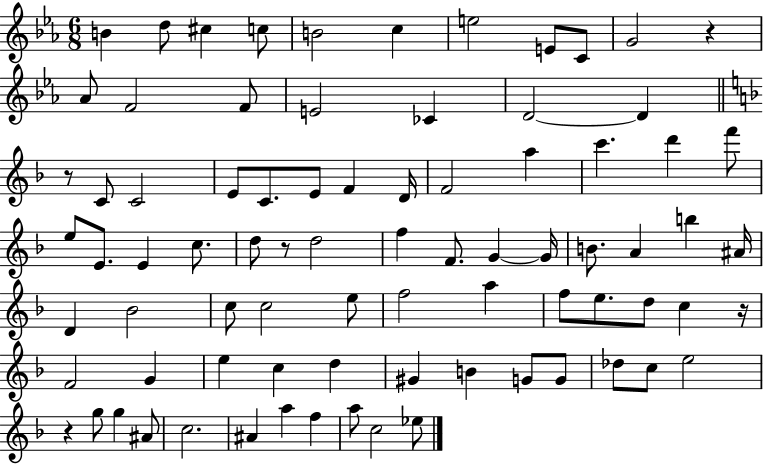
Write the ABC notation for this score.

X:1
T:
M:6/8
L:1/8
K:Eb
=B2 d ^c2 =c | =B4 c2 | =e4 =E C | G4 z2 |
A F4 F | =E4 _C2 | D4- D2 ||
K:F
z C C4 | E C3/2 E F2 D/2 | F4 a2 | c'3 d'2 f' |
e E3/2 E2 c3/2 | d z d4 | f2 F3/2 G2- G/2 | =B3/2 A2 =b2 ^A/2 |
D2 B4 | c c4 e | f4 a2 | f e3/2 d c2 z/2 |
F4 G2 | e2 c2 d2 | ^G2 =B2 =G =G | _d c e4 |
z2 g g2 ^A | c6 | ^A2 =a2 f2 | a c4 _e |]